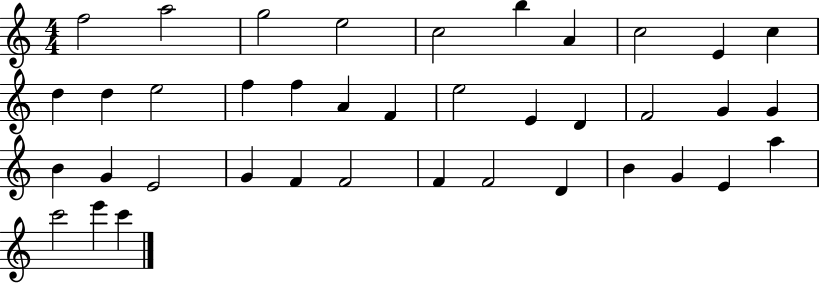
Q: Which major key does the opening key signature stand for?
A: C major